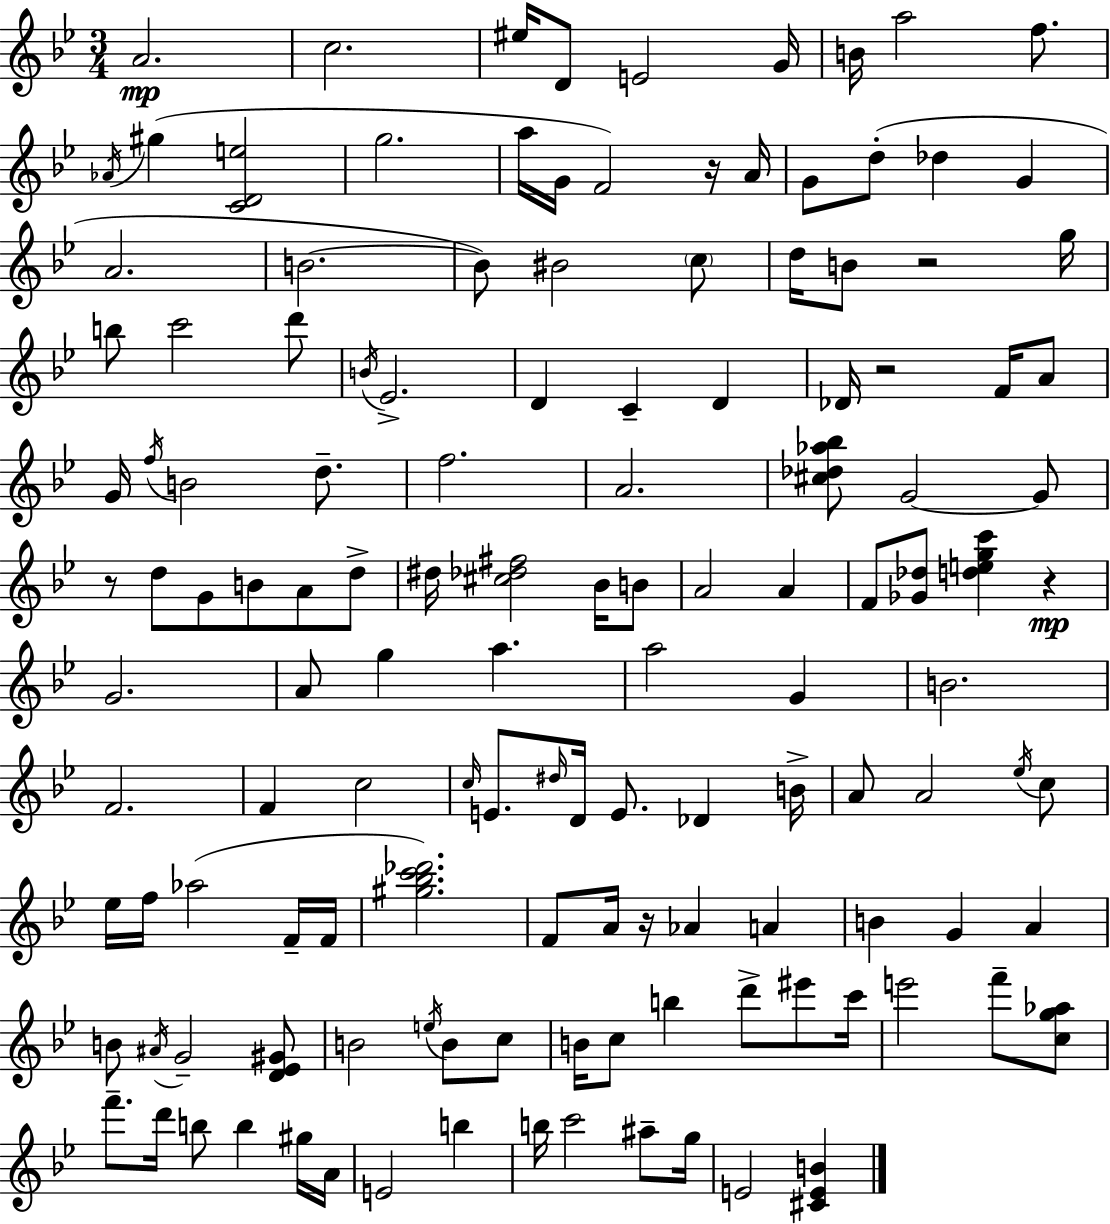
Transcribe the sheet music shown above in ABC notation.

X:1
T:
M:3/4
L:1/8
K:Bb
!mp!A6 | c6 | ^e/2 D =E4 G/2 | =B/2 a4 f3/2 |
{/_A/2} (^g2 [CD=e]4 | g6 | a/2 G/2 F4) z/2 A/2 | G (.d _d2 G2 |
A6 | =B6- | =B) ^B4 c | d/2 =B z4 g/2 |
=b c'4 d' | {/=B/2} !accent!E6 | D2 !tenuto!C2 D2 | _D/2 z4 F/2 A |
G/2 {/f/2} =B4 !tenuto!d3/2 | f6 | A6 | [^c_d_ab] G4- G |
z d G =B A !accent!d | ^d/2 [^c_d^f]4 B/2 =B | A4 A2 | F [_G_d] [=d=e=gc']2 !mp!z2 |
G6 | A g2 a3 | a4 G2 | =B6 |
F6 | F2 c4 | {c/2} =E3/2 {^d/2} =D/2 =E3/2 _D2 !accent!=B/2 | A A4 {/e/2} c |
e/2 f/2 (_a4 !tenuto!F/2 F/2 | [^gbc'_d']6) | F A/2 z/2 _A2 =A2 | =B2 G2 A2 |
=B {/^A/2} !tenuto!G4 [DE^G] | =B4 {/=e/2} =B c | =B/2 c =b2 !accent!d' ^e' c'/2 | =e'4 !tenuto!f' [cg_a] |
!tenuto!f'3/2 d'/2 =b =b2 ^g/2 A/2 | =E4 =b2 | =b/2 c'4 !tenuto!^a g/2 | =E4 [^C=E=B]2 |]